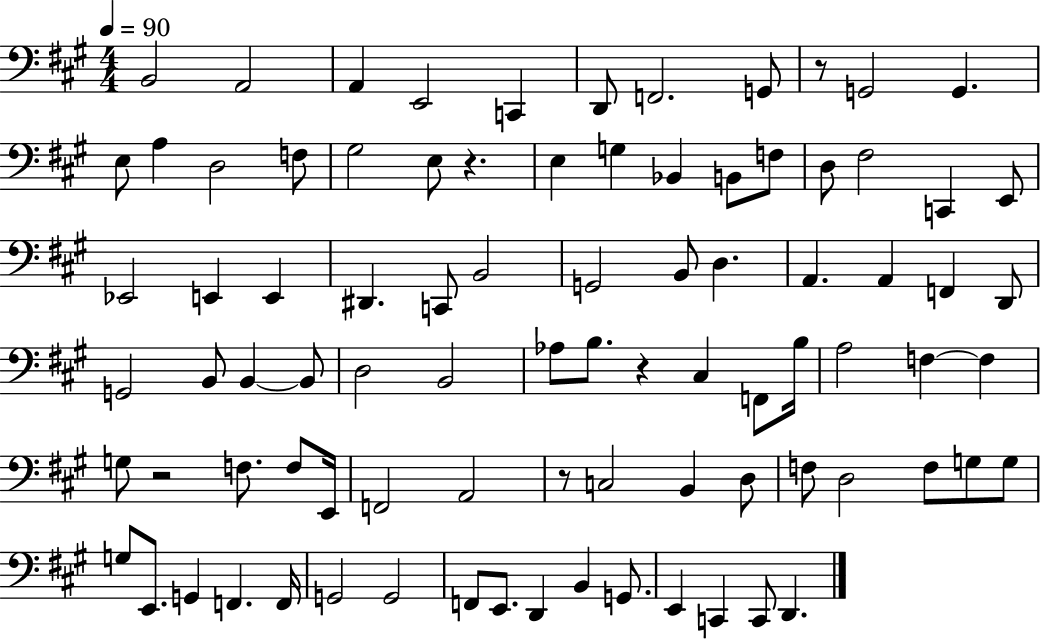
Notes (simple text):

B2/h A2/h A2/q E2/h C2/q D2/e F2/h. G2/e R/e G2/h G2/q. E3/e A3/q D3/h F3/e G#3/h E3/e R/q. E3/q G3/q Bb2/q B2/e F3/e D3/e F#3/h C2/q E2/e Eb2/h E2/q E2/q D#2/q. C2/e B2/h G2/h B2/e D3/q. A2/q. A2/q F2/q D2/e G2/h B2/e B2/q B2/e D3/h B2/h Ab3/e B3/e. R/q C#3/q F2/e B3/s A3/h F3/q F3/q G3/e R/h F3/e. F3/e E2/s F2/h A2/h R/e C3/h B2/q D3/e F3/e D3/h F3/e G3/e G3/e G3/e E2/e. G2/q F2/q. F2/s G2/h G2/h F2/e E2/e. D2/q B2/q G2/e. E2/q C2/q C2/e D2/q.